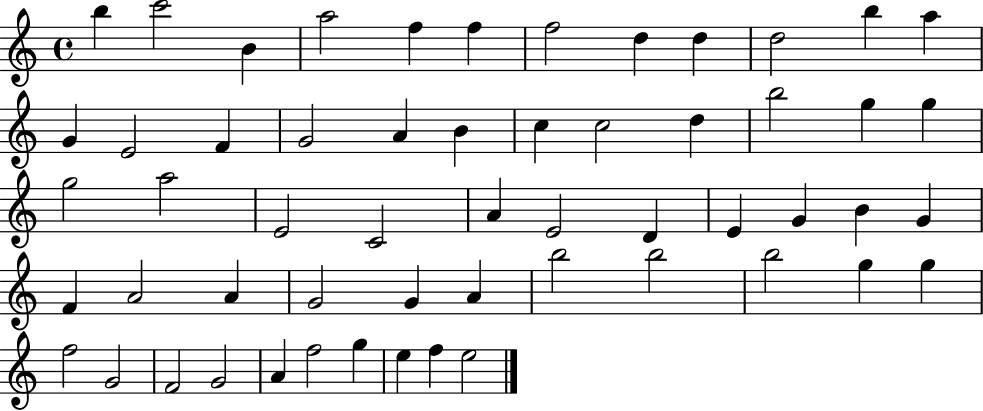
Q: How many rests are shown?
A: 0